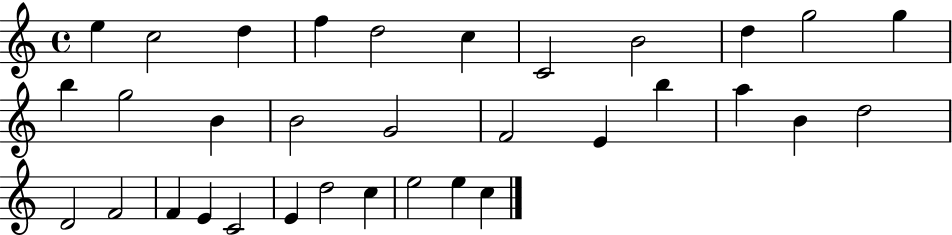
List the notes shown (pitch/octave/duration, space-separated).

E5/q C5/h D5/q F5/q D5/h C5/q C4/h B4/h D5/q G5/h G5/q B5/q G5/h B4/q B4/h G4/h F4/h E4/q B5/q A5/q B4/q D5/h D4/h F4/h F4/q E4/q C4/h E4/q D5/h C5/q E5/h E5/q C5/q